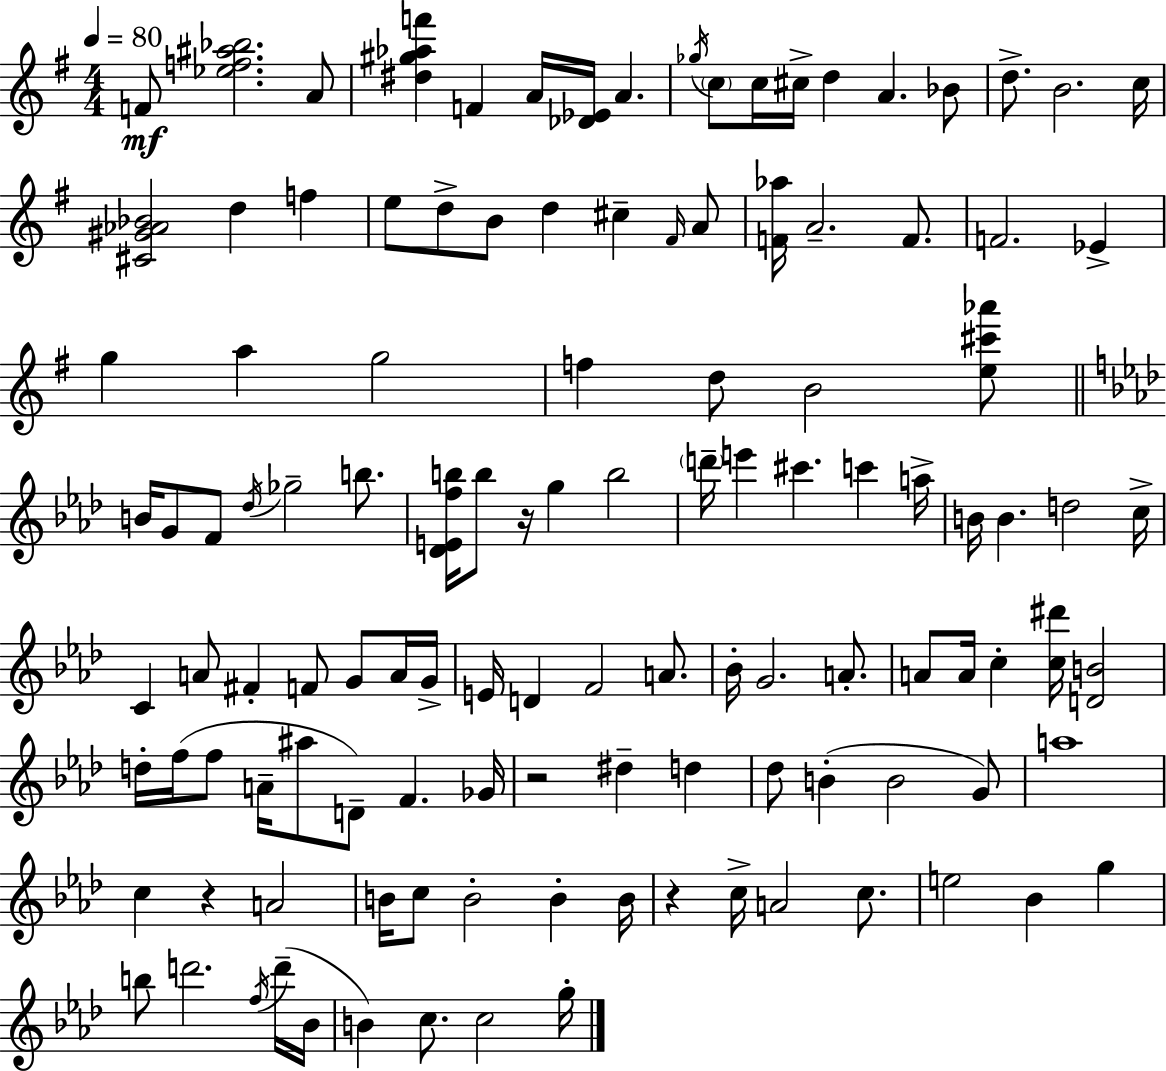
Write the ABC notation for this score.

X:1
T:
M:4/4
L:1/8
Q:1/4=80
K:Em
!mf!=F [_e=f^a_b]6 =A | [^d^g_a=f']2 =F2 =A/2 [_D_E]/2 =A3 | {/_g/2} c c/2 !accent!^c/2 d2 A3 _B | !accent!d3/2 B6 c/2 |
[^C^G_A_B]4 d2 =f2 | e !accent!d B d2 !tenuto!^c2 {F/2} A | [=F_a]/2 !tenuto!=A6 =F3/2 | =F6 !accent!_E2 |
g2 a2 g4 | =f2 d B4 [e^c'_a'] ||
K:Ab
=B/2 G F {/d/2} !tenuto!_g4 =b3/2 | [D=Ef=b]/2 =b z/2 g2 =b4 | !tenuto!=d'/2 =e'2 ^c'3 =c'2 !accent!=a/2 | =B/2 =B3 =d4 !accent!c/2 |
C2 =A .^F2 =F G =A/2 !accent!G/2 | =E/2 =D2 F4 =A3/2 | .B/2 G6 .=A3/2 | =A =A/2 .c2 [c^d']/2 [=D=B]4 |
.=d/2 (f/2 f !tenuto!=A/2 ^a !tenuto!=D) F3 _G/2 | z4 !tenuto!^d2 =d2 | d (.=B2 =B4 G) | =a8 |
c2 z2 =A4 | =B/2 c .=B4 .=B2 =B/2 | z2 !accent!c/2 =A4 c3/2 | =e4 B2 g2 |
=b =d'6 {/f/2} (!tenuto!=d'/2 _B/2 | =B2) c3/2 c4 .g/2 |]